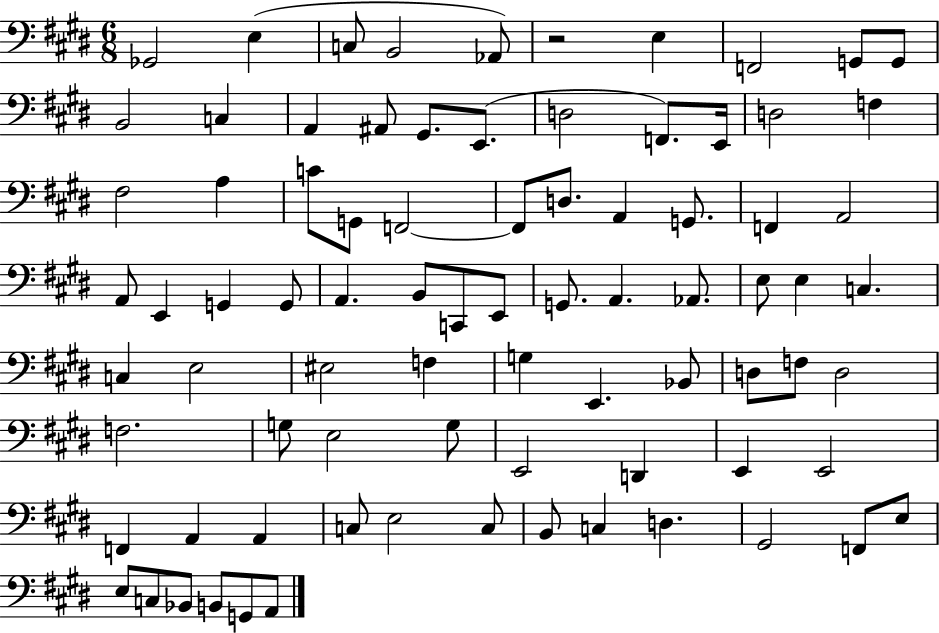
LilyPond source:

{
  \clef bass
  \numericTimeSignature
  \time 6/8
  \key e \major
  ges,2 e4( | c8 b,2 aes,8) | r2 e4 | f,2 g,8 g,8 | \break b,2 c4 | a,4 ais,8 gis,8. e,8.( | d2 f,8.) e,16 | d2 f4 | \break fis2 a4 | c'8 g,8 f,2~ | f,8 d8. a,4 g,8. | f,4 a,2 | \break a,8 e,4 g,4 g,8 | a,4. b,8 c,8 e,8 | g,8. a,4. aes,8. | e8 e4 c4. | \break c4 e2 | eis2 f4 | g4 e,4. bes,8 | d8 f8 d2 | \break f2. | g8 e2 g8 | e,2 d,4 | e,4 e,2 | \break f,4 a,4 a,4 | c8 e2 c8 | b,8 c4 d4. | gis,2 f,8 e8 | \break e8 c8 bes,8 b,8 g,8 a,8 | \bar "|."
}